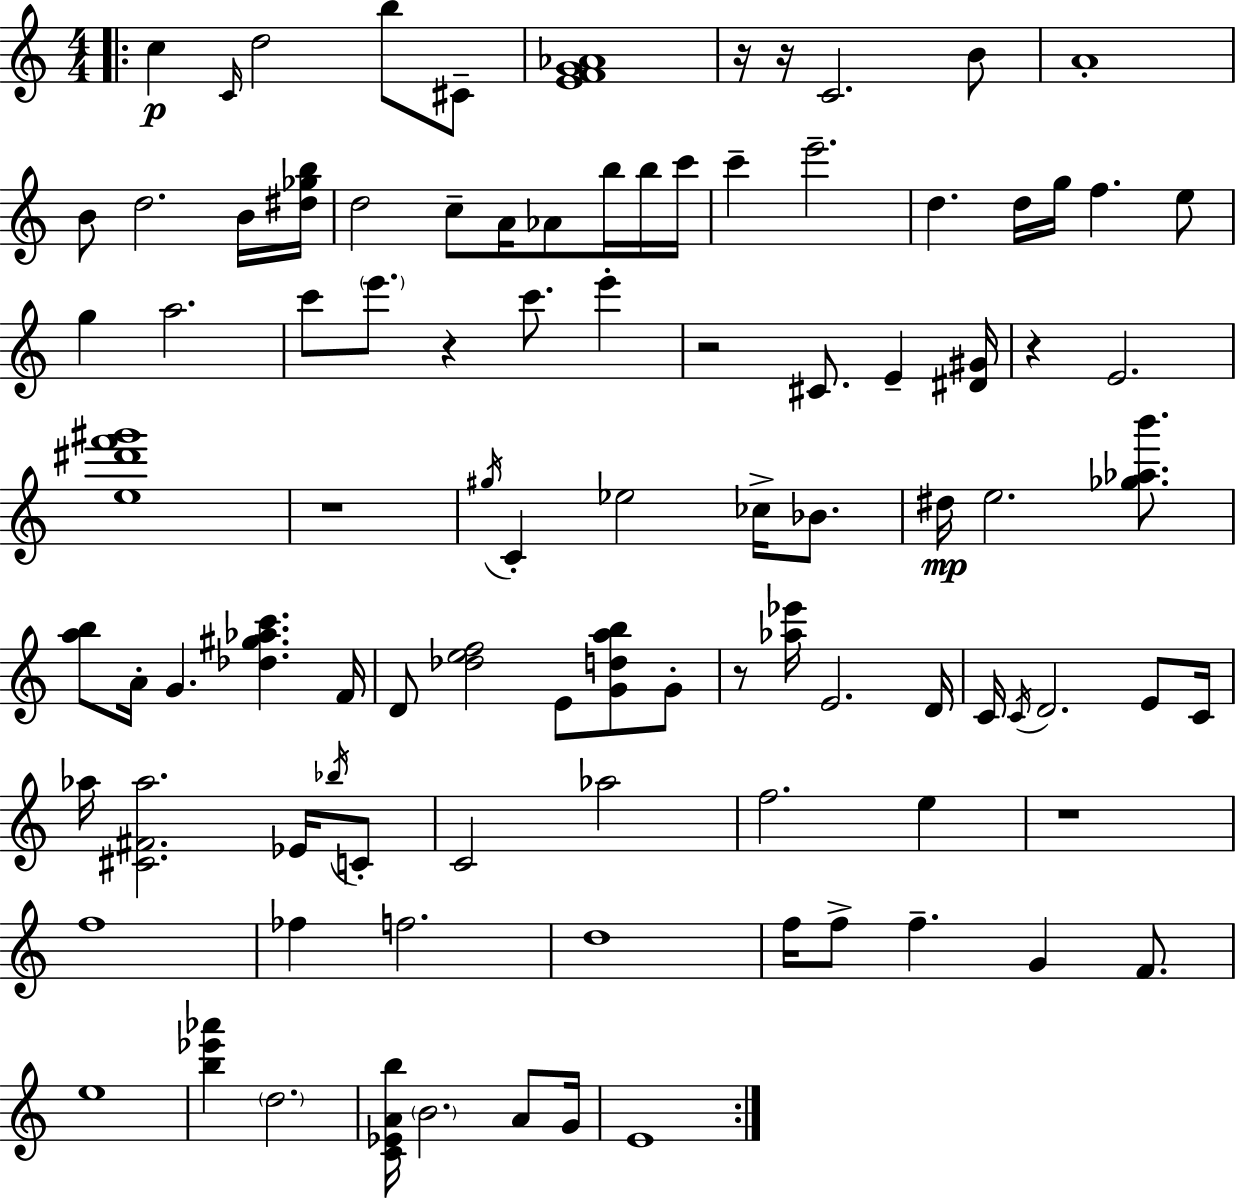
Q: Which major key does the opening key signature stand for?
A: C major